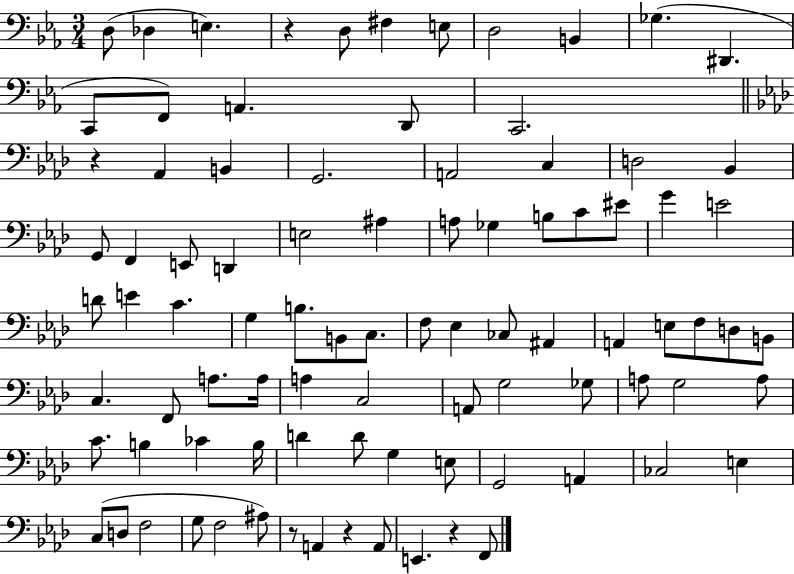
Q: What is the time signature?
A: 3/4